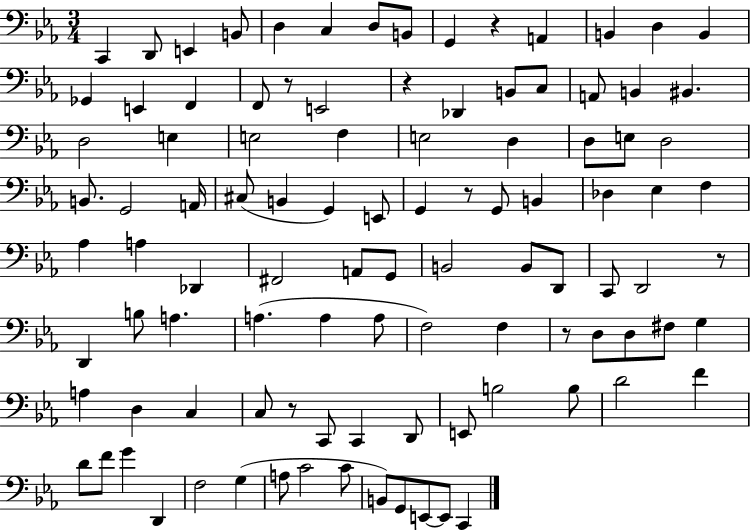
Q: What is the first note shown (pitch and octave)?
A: C2